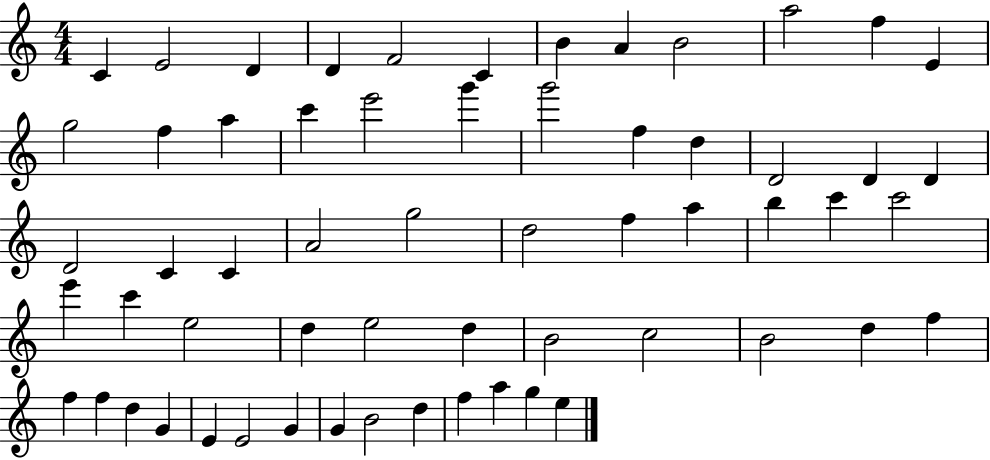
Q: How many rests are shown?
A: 0